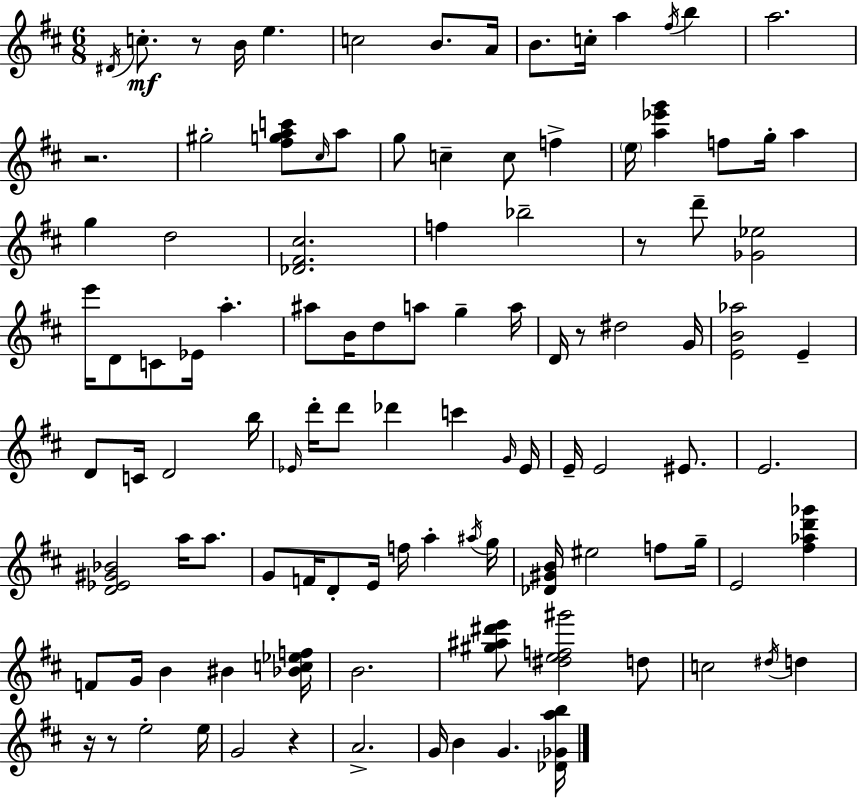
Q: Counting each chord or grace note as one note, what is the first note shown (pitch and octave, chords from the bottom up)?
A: D#4